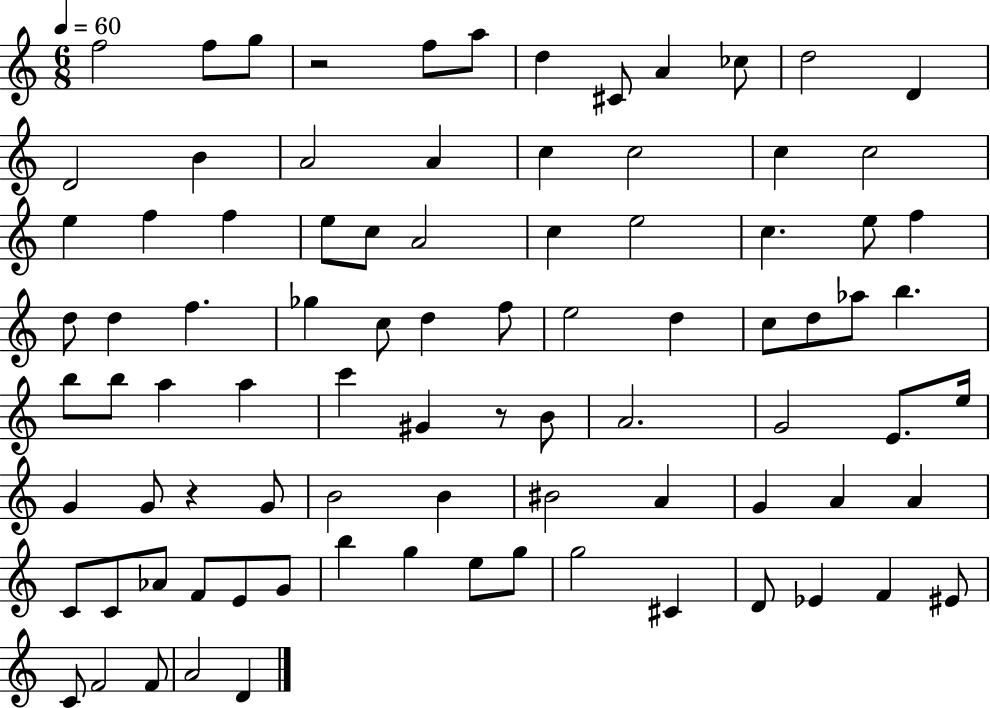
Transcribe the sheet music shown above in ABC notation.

X:1
T:
M:6/8
L:1/8
Q:1/4=60
K:C
f4 f g | z4 f a | d2 ^C A2 _c | d4 D2 |
D4 B2 | A4 A2 | c2 c4 | c2 c4 |
e2 f2 f2 | e c A4 | c2 e4 | c3 e f2 |
d d2 f3 | _g2 c d2 f | e4 d2 | c d _a b3 |
b b a2 a2 | c'2 ^G2 z B | A6 | G4 E3/2 e/2 |
G2 G z2 G | B4 B2 | ^B4 A2 | G2 A2 A2 |
C C _A F E G | b2 g2 e g | g4 ^C2 | D _E2 F2 ^E |
C F4 F | A4 D2 |]